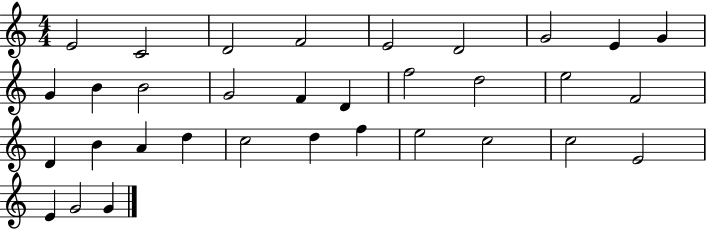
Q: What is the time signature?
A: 4/4